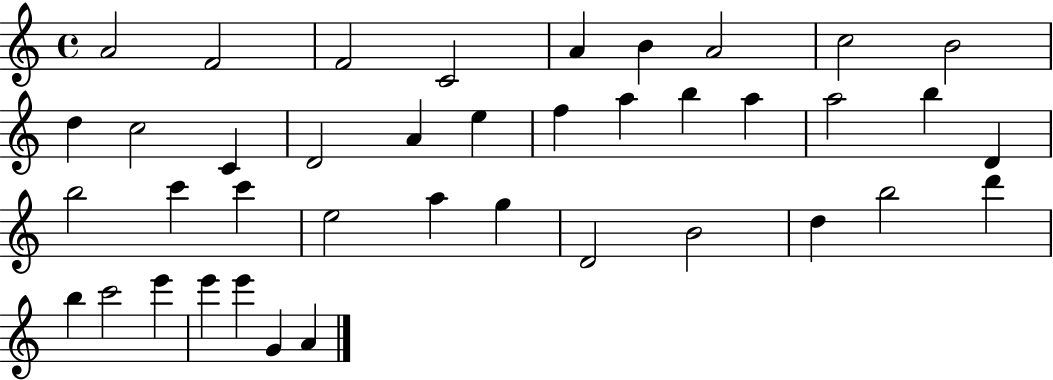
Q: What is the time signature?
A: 4/4